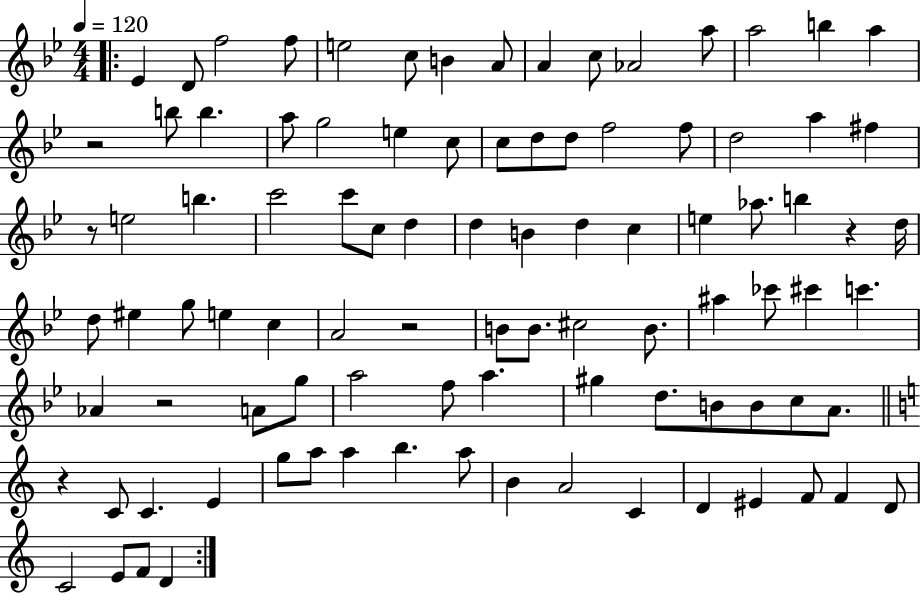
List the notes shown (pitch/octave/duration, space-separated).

Eb4/q D4/e F5/h F5/e E5/h C5/e B4/q A4/e A4/q C5/e Ab4/h A5/e A5/h B5/q A5/q R/h B5/e B5/q. A5/e G5/h E5/q C5/e C5/e D5/e D5/e F5/h F5/e D5/h A5/q F#5/q R/e E5/h B5/q. C6/h C6/e C5/e D5/q D5/q B4/q D5/q C5/q E5/q Ab5/e. B5/q R/q D5/s D5/e E#5/q G5/e E5/q C5/q A4/h R/h B4/e B4/e. C#5/h B4/e. A#5/q Cb6/e C#6/q C6/q. Ab4/q R/h A4/e G5/e A5/h F5/e A5/q. G#5/q D5/e. B4/e B4/e C5/e A4/e. R/q C4/e C4/q. E4/q G5/e A5/e A5/q B5/q. A5/e B4/q A4/h C4/q D4/q E#4/q F4/e F4/q D4/e C4/h E4/e F4/e D4/q